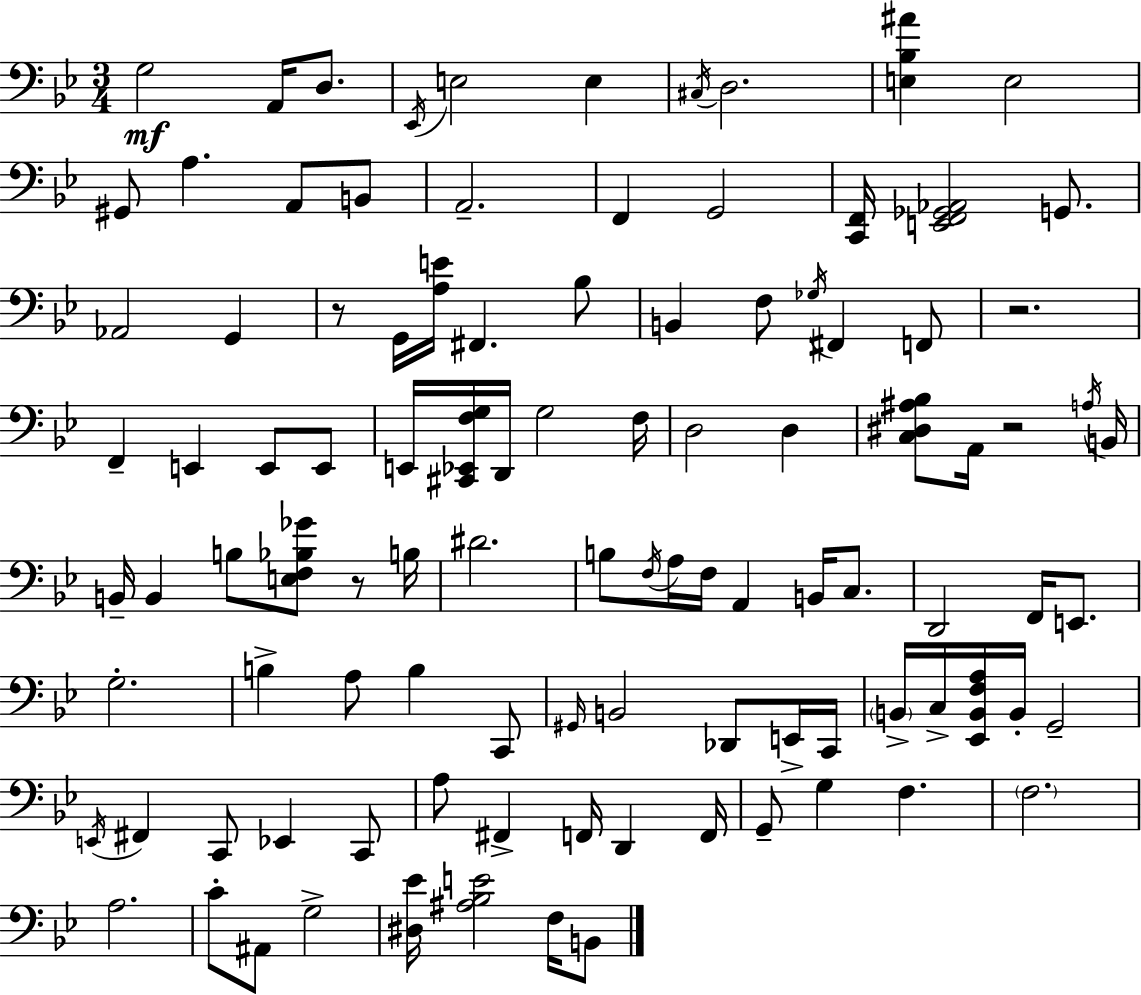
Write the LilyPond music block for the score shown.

{
  \clef bass
  \numericTimeSignature
  \time 3/4
  \key g \minor
  g2\mf a,16 d8. | \acciaccatura { ees,16 } e2 e4 | \acciaccatura { cis16 } d2. | <e bes ais'>4 e2 | \break gis,8 a4. a,8 b,8 | a,2.-- | f,4 g,2 | <c, f,>16 <e, f, ges, aes,>2 g,8. | \break aes,2 g,4 | r8 g,16 <a e'>16 fis,4. bes8 | b,4 f8 \acciaccatura { ges16 } fis,4 f,8 | r2. | \break f,4-- e,4 e,8 e,8 | e,16 <cis, ees, f g>16 d,16 g2 f16 | d2 d4 | <c dis ais bes>8 a,16 r2 \acciaccatura { a16 } b,16 | \break b,16-- b,4 b8 <e f bes ges'>8 r8 b16 | dis'2. | b8 \acciaccatura { f16 } a16 f16 a,4 b,16 c8. | d,2 f,16 e,8. | \break g2.-. | b4-> a8 b4 c,8 | \grace { gis,16 } b,2 des,8 e,16-> c,16 | \parenthesize b,16-> c16-> <ees, b, f a>16 b,16-. g,2-- | \break \acciaccatura { e,16 } fis,4 c,8 ees,4 c,8 | a8 fis,4-> f,16 d,4 f,16 | g,8-- g4 f4. | \parenthesize f2. | \break a2. | c'8-. ais,8 g2-> | <dis ees'>16 <ais bes e'>2 f16 b,8 | \bar "|."
}